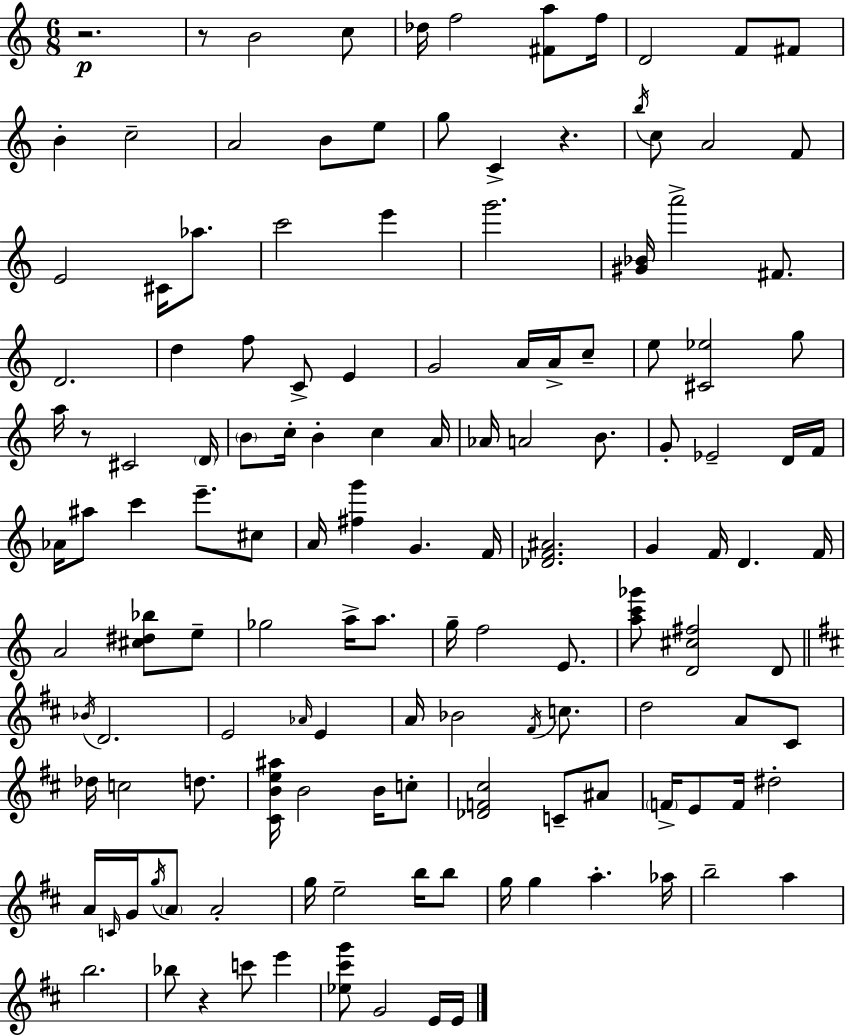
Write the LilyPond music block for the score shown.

{
  \clef treble
  \numericTimeSignature
  \time 6/8
  \key c \major
  r2.\p | r8 b'2 c''8 | des''16 f''2 <fis' a''>8 f''16 | d'2 f'8 fis'8 | \break b'4-. c''2-- | a'2 b'8 e''8 | g''8 c'4-> r4. | \acciaccatura { b''16 } c''8 a'2 f'8 | \break e'2 cis'16 aes''8. | c'''2 e'''4 | g'''2. | <gis' bes'>16 a'''2-> fis'8. | \break d'2. | d''4 f''8 c'8-> e'4 | g'2 a'16 a'16-> c''8-- | e''8 <cis' ees''>2 g''8 | \break a''16 r8 cis'2 \parenthesize d'16 | \parenthesize b'8 c''16-. b'4-. c''4 a'16 | aes'16 a'2 b'8. | g'8-. ees'2-- d'16 f'16 | \break aes'16 ais''8 c'''4 e'''8.-- cis''8 | a'16 <fis'' g'''>4 g'4. f'16 | <des' f' ais'>2. | g'4 f'16 d'4. f'16 | \break a'2 <cis'' dis'' bes''>8 e''8-- | ges''2 a''16-> a''8. | g''16-- f''2 e'8. | <a'' c''' ges'''>8 <d' cis'' fis''>2 d'8 | \break \bar "||" \break \key d \major \acciaccatura { bes'16 } d'2. | e'2 \grace { aes'16 } e'4 | a'16 bes'2 \acciaccatura { fis'16 } c''8. | d''2 a'8 cis'8 | \break des''16 c''2 d''8. | <cis' b' e'' ais''>16 b'2 b'16 c''8-. | <des' f' cis''>2 c'8-- ais'8 | \parenthesize f'16-> e'8 f'16 dis''2-. | \break a'16 \grace { c'16 } g'16 \acciaccatura { g''16 } \parenthesize a'8 a'2-. | g''16 e''2-- b''16 b''8 | g''16 g''4 a''4.-. aes''16 | b''2-- a''4 | \break b''2. | bes''8 r4 c'''8 e'''4 | <ees'' cis''' g'''>8 g'2 e'16 e'16 | \bar "|."
}